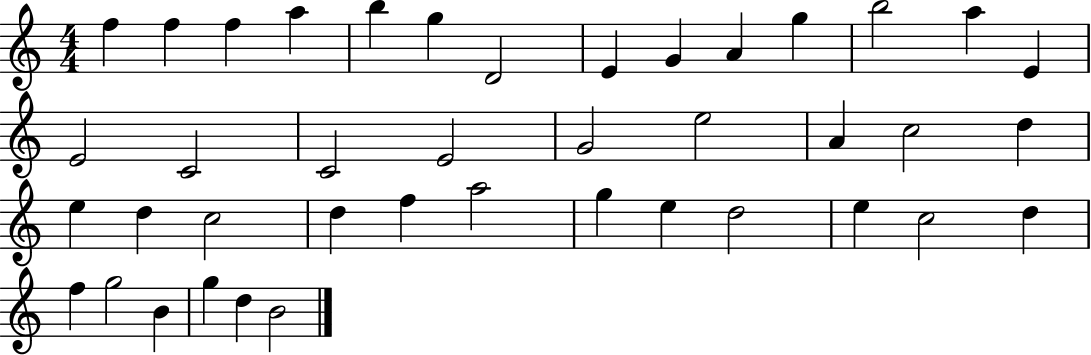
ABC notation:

X:1
T:
M:4/4
L:1/8
K:C
f2 f2 f2 a2 | b2 g2 D4 | E2 G2 A2 g2 | b4 a2 E2 |
E4 C4 | C4 E4 | G4 e4 | A2 c4 d2 |
e2 d2 c4 | d2 f2 a4 | g2 e2 d4 | e2 c4 d2 |
f2 g4 B2 | g2 d2 B4 |]